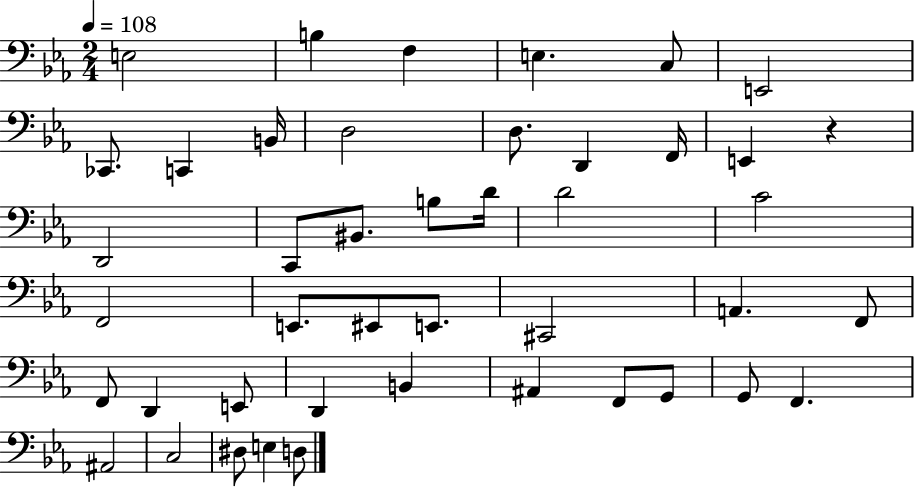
X:1
T:
M:2/4
L:1/8
Q:1/4=108
K:Eb clef=bass
=E,4 | =B,2 F,2 | =E,3 C, | =E,,4 |
_C,,3/2 =C,,2 =B,,/2 | D,4 | D,3/2 D,,2 F,,/2 | =E,,2 z2 |
D,,4 | C,, ^B,,3/2 =B, D/2 | D4 | C4 |
F,,4 | =E,,3/2 ^E,, =E,,3/2 | ^C,,4 | =A,,3 F,, |
F,, D,,2 =E,, | D,,2 =B,,2 | ^A,,2 F,, G,, | G,, F,,3 |
^A,,4 | C,4 | ^D, =E,2 =D, |]